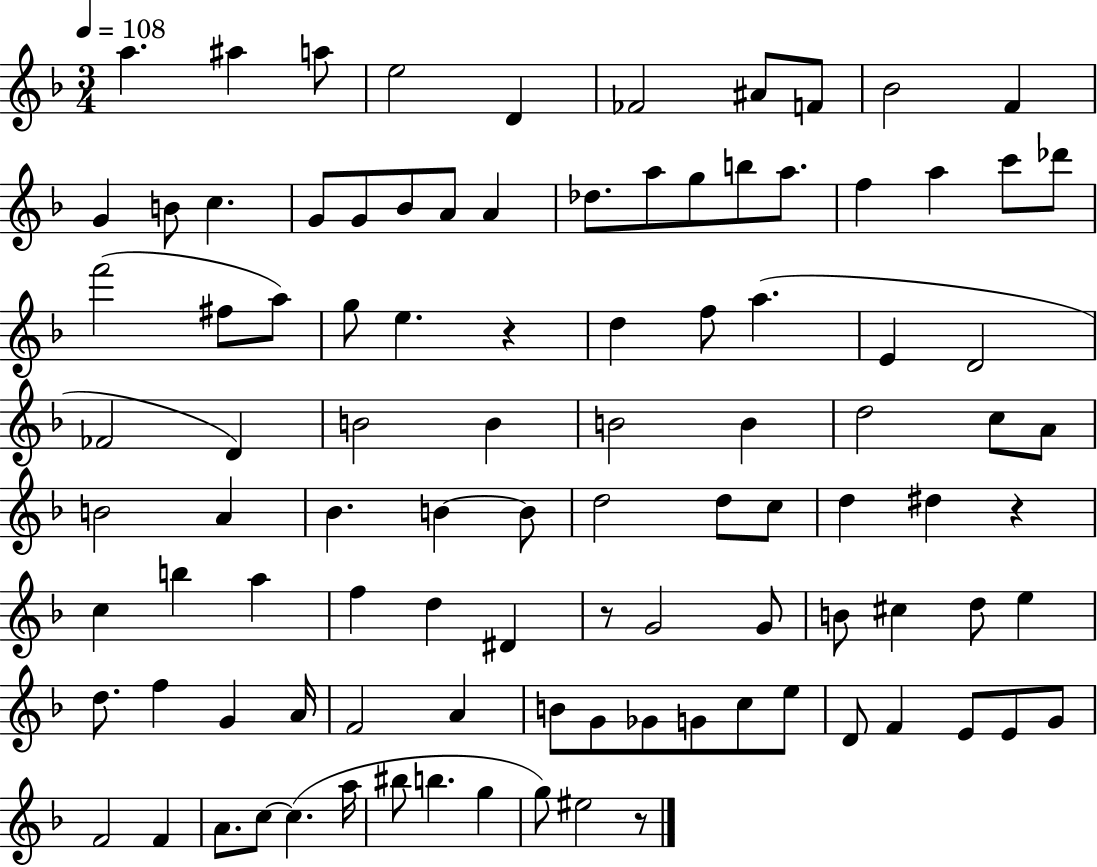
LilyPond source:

{
  \clef treble
  \numericTimeSignature
  \time 3/4
  \key f \major
  \tempo 4 = 108
  a''4. ais''4 a''8 | e''2 d'4 | fes'2 ais'8 f'8 | bes'2 f'4 | \break g'4 b'8 c''4. | g'8 g'8 bes'8 a'8 a'4 | des''8. a''8 g''8 b''8 a''8. | f''4 a''4 c'''8 des'''8 | \break f'''2( fis''8 a''8) | g''8 e''4. r4 | d''4 f''8 a''4.( | e'4 d'2 | \break fes'2 d'4) | b'2 b'4 | b'2 b'4 | d''2 c''8 a'8 | \break b'2 a'4 | bes'4. b'4~ b'8 | d''2 d''8 c''8 | d''4 dis''4 r4 | \break c''4 b''4 a''4 | f''4 d''4 dis'4 | r8 g'2 g'8 | b'8 cis''4 d''8 e''4 | \break d''8. f''4 g'4 a'16 | f'2 a'4 | b'8 g'8 ges'8 g'8 c''8 e''8 | d'8 f'4 e'8 e'8 g'8 | \break f'2 f'4 | a'8. c''8~ c''4.( a''16 | bis''8 b''4. g''4 | g''8) eis''2 r8 | \break \bar "|."
}